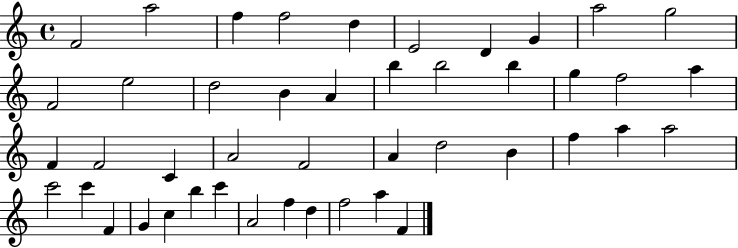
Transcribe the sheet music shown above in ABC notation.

X:1
T:
M:C
L:1/8
K:C
F4 a4 | f2 f4 d2 | E4 D2 G2 | a4 g4 |
F4 e4 | d4 B2 A2 | b2 b4 b2 | g2 f4 a2 |
F2 F4 C2 | A4 F4 | A2 d4 B2 | f2 a2 a4 |
c'4 c'2 F2 | G2 c2 b2 c'2 | A4 f2 d2 | f4 a2 F2 |]